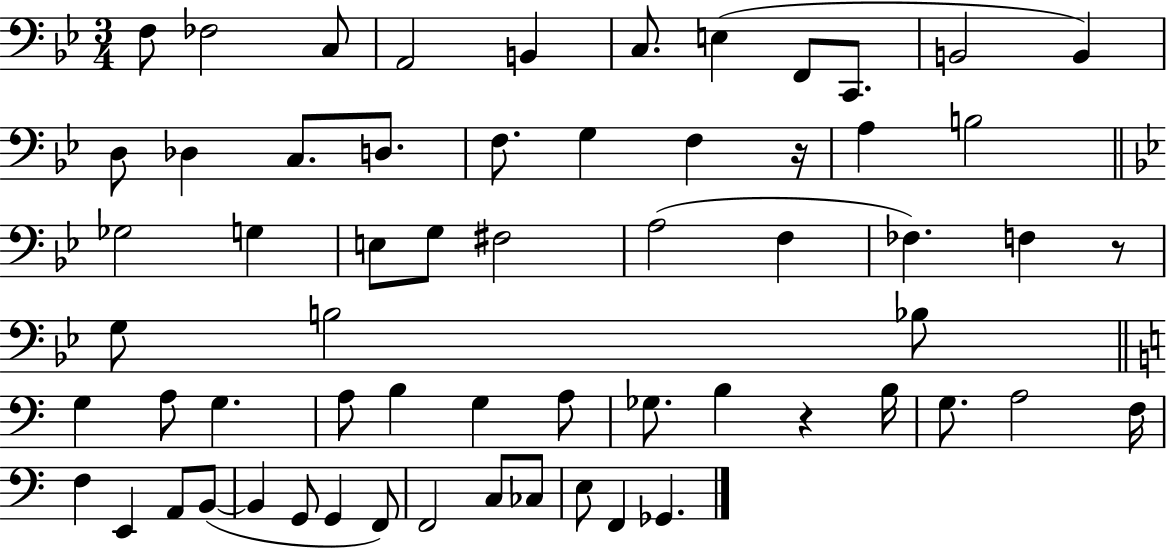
X:1
T:
M:3/4
L:1/8
K:Bb clef=bass
F, _F,4 C, | A,,4 =B,,2 | C,3/2 (=E,2 F,, C,,3/2 | =B,,4 =B,,2) |
D, _D,2 C,3/2 =D,3/2 | F,3/2 G,2 F,2 z/2 | A,2 =B,4 ||
K:Gm clef=bass
_G,4 =G,2 | =E, G, ^F,4 | (A,4 F,2 | _F,3) =F,2 z |
G, =B,4 _B, ||
K:C clef=bass
G,2 A, G,3 | A, B,2 G,2 A, | _G,3/2 B,2 z2 B,/2 | G,3/2 A,4 F,/2 |
F,2 E,,2 A,, (B,,- | B,,2 G,, G,,2 F,,) | F,,4 C, _C, | E, F,,2 _G,,3 |]